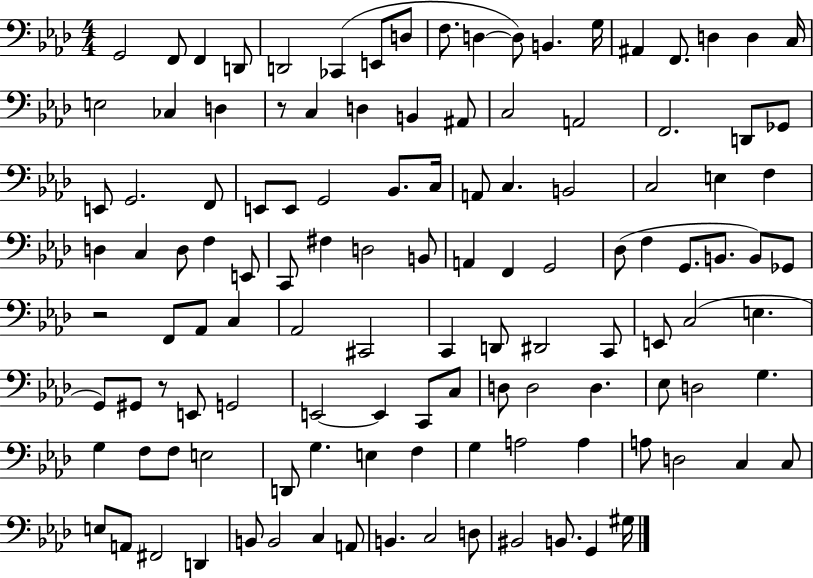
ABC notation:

X:1
T:
M:4/4
L:1/8
K:Ab clef=bass
G,,4 F,, F,,2 =D,, | =D,,4 (_C,,2 =E,, =D, | F,3/2 =D,2- =D,) =B,,3 G,/2 | ^A,,2 F,,3/2 =D,2 =D,2 C,/2 |
=E,4 _C,2 =D,2 | z C,2 =D,2 =B,,2 ^A,, | C,4 =A,,4 | F,,6 =D,, _G,, |
=E,, G,,6 F,, | =E,, =E,, G,,4 B,,3/2 C,/2 | =A,, C,3 =B,,4 | C,4 =E,2 F,2 |
=D,2 C,2 =D, F,2 =E,, | C,, ^F,2 =D,4 =B,, | =A,,2 F,,2 G,,4 | (D, F,2 G,,3/2 =B,,3/2 =B,,) _G,, |
z4 F,, A,, C,2 | A,,4 ^C,,4 | C,,2 =D,, ^D,,4 C,, | =E,, (C,4 =E,3 |
G,,) ^G,, z =E,, =G,,4 | =E,,4- =E,,2 C,, C, | =D, =D,4 =D,3 | E, =D,4 G,3 |
G,2 F, F, =E,4 | =D,, G,3 =E,2 F,2 | G,2 =A,4 =A,2 | =A, =D,4 C,2 C, |
=E, =A,, ^F,,4 =D,,2 | =B,, =B,,4 C,2 =A,, | =B,,3 C,4 =D, | ^B,,4 =B,,3/2 G,,2 ^G,/2 |]